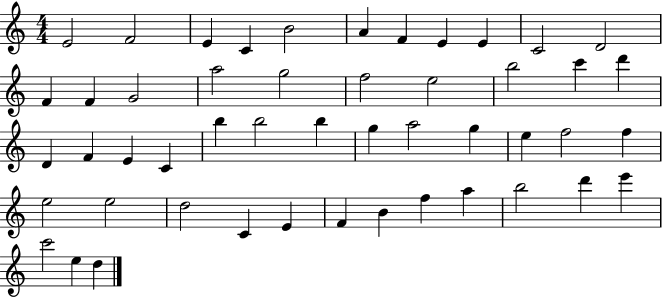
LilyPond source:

{
  \clef treble
  \numericTimeSignature
  \time 4/4
  \key c \major
  e'2 f'2 | e'4 c'4 b'2 | a'4 f'4 e'4 e'4 | c'2 d'2 | \break f'4 f'4 g'2 | a''2 g''2 | f''2 e''2 | b''2 c'''4 d'''4 | \break d'4 f'4 e'4 c'4 | b''4 b''2 b''4 | g''4 a''2 g''4 | e''4 f''2 f''4 | \break e''2 e''2 | d''2 c'4 e'4 | f'4 b'4 f''4 a''4 | b''2 d'''4 e'''4 | \break c'''2 e''4 d''4 | \bar "|."
}